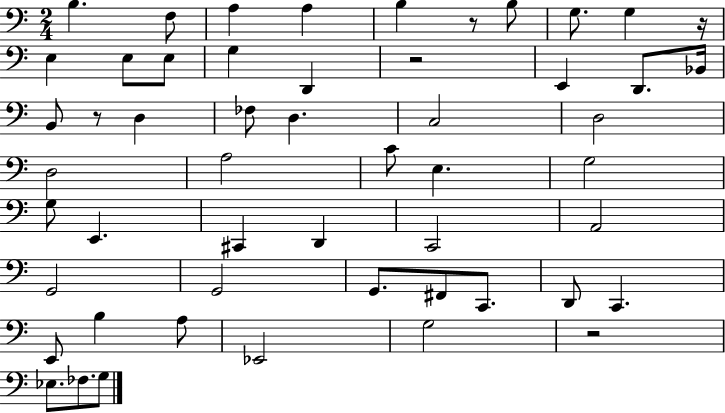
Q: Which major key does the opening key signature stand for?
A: C major